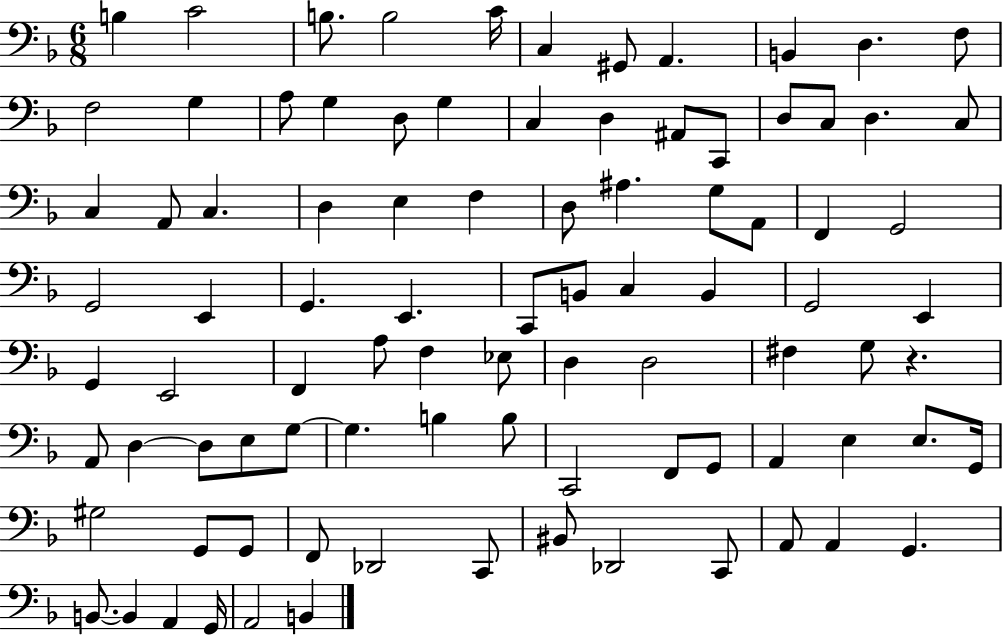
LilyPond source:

{
  \clef bass
  \numericTimeSignature
  \time 6/8
  \key f \major
  b4 c'2 | b8. b2 c'16 | c4 gis,8 a,4. | b,4 d4. f8 | \break f2 g4 | a8 g4 d8 g4 | c4 d4 ais,8 c,8 | d8 c8 d4. c8 | \break c4 a,8 c4. | d4 e4 f4 | d8 ais4. g8 a,8 | f,4 g,2 | \break g,2 e,4 | g,4. e,4. | c,8 b,8 c4 b,4 | g,2 e,4 | \break g,4 e,2 | f,4 a8 f4 ees8 | d4 d2 | fis4 g8 r4. | \break a,8 d4~ d8 e8 g8~ | g4. b4 b8 | c,2 f,8 g,8 | a,4 e4 e8. g,16 | \break gis2 g,8 g,8 | f,8 des,2 c,8 | bis,8 des,2 c,8 | a,8 a,4 g,4. | \break b,8.~ b,4 a,4 g,16 | a,2 b,4 | \bar "|."
}